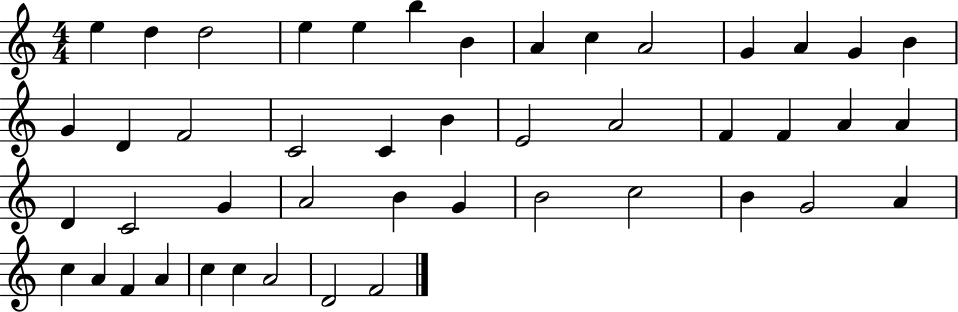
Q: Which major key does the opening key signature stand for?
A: C major